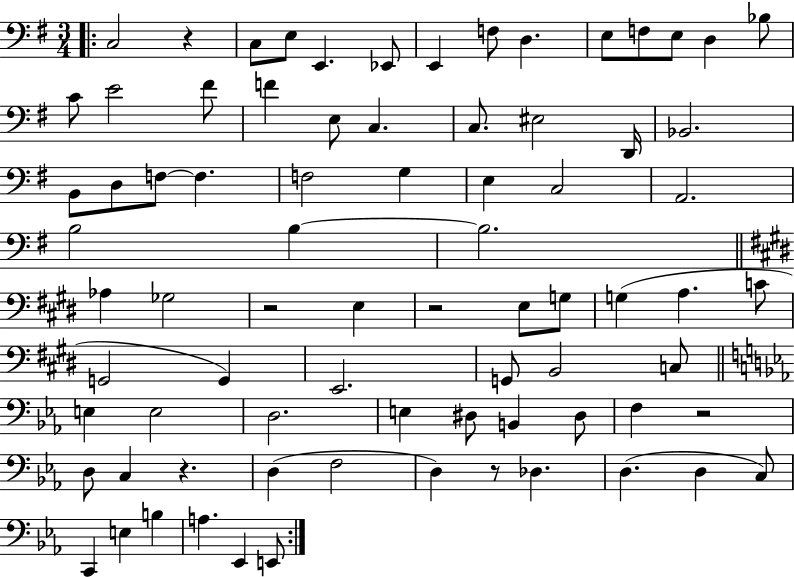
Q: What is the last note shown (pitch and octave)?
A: E2